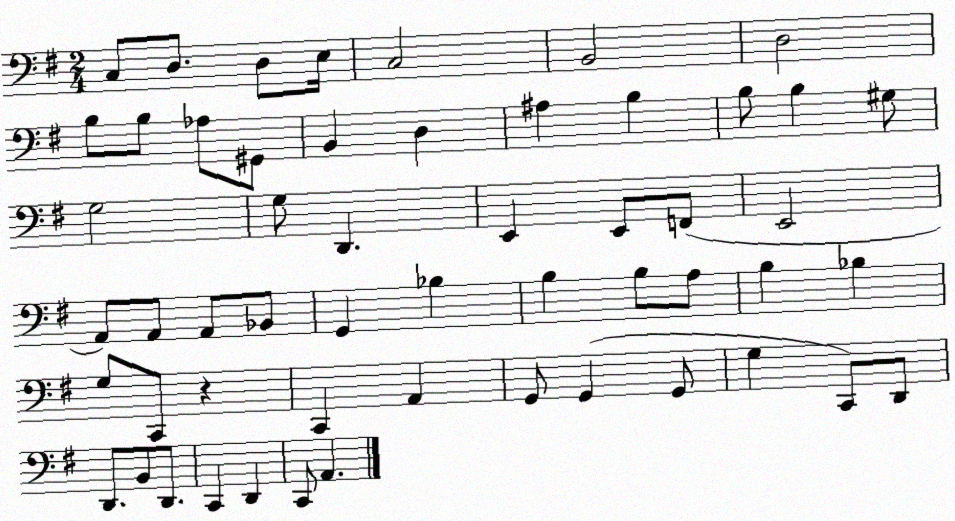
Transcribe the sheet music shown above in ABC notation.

X:1
T:
M:2/4
L:1/8
K:G clef=bass
C, D,3/2 D, E,/2 | C,4 | B,,4 | D,4 |
B, B, _A, ^G,, | B,,2 D,2 | ^A,2 B,2 | B, B,2 ^G, |
G,4 | G, D,,3 | E,,2 E,, (=F,, | E,,4 |
A,,) A,, A,, _B,, | G,,2 _B,2 | B,2 B, A, | B,2 _B,2 |
G, C,, z2 | C,,2 A,,2 | G,, (G,,2 G,, | G,2 C,,) D,, |
D,,3/2 B,, D,,3/2 | C,,2 D,,2 | C,, A,,3 |]